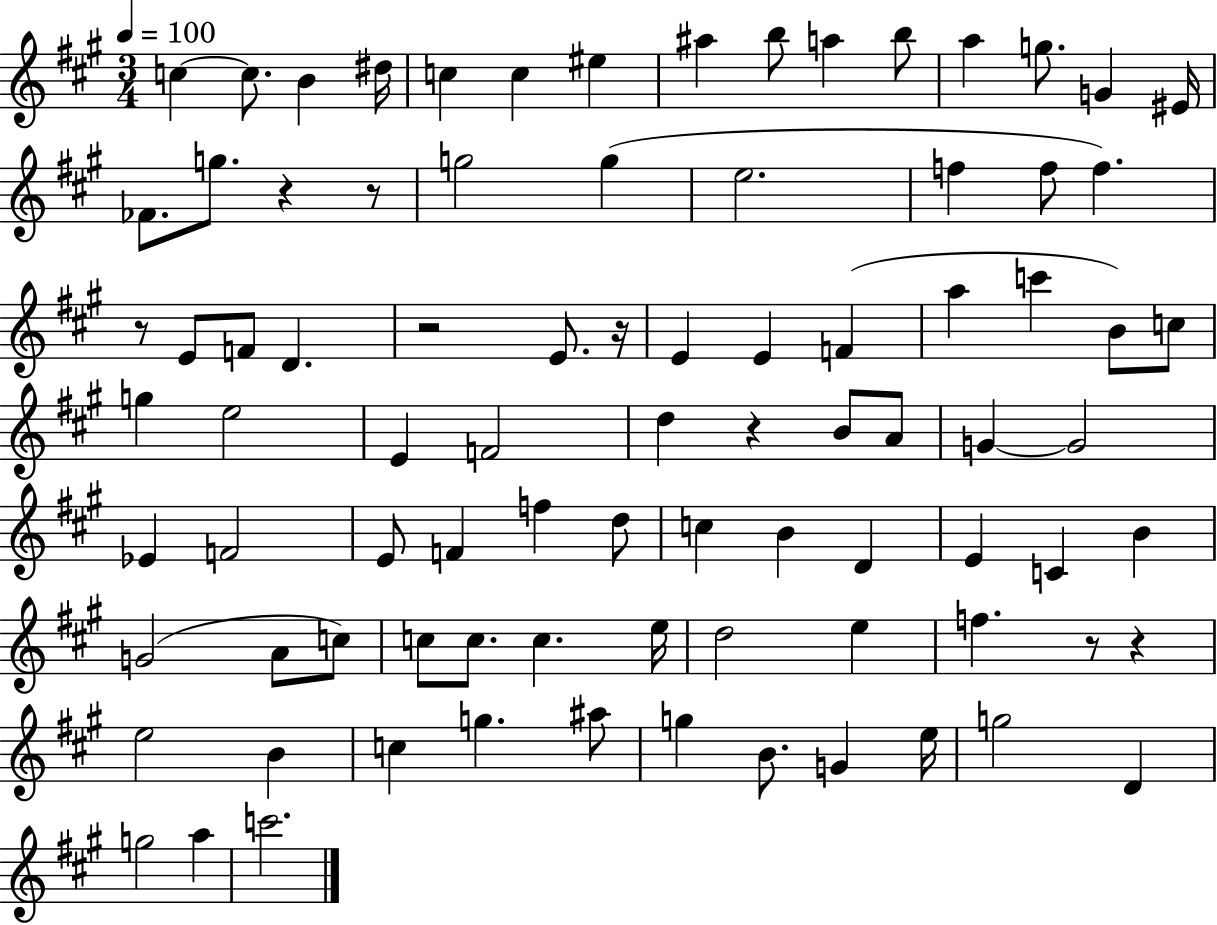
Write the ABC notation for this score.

X:1
T:
M:3/4
L:1/8
Q:1/4=100
K:A
=c2- =c3/2 B2 ^d/2 | =c2 =c2 ^e2 | ^a2 b =a2 b | a2 =g3/2 =G2 ^E/2 |
_F3/2 =g3/2 z2 z | =g4 (=g2 | e6 | =f2 =f =f3) |
z E =F D3 | z4 E3/2 z/2 | E2 E2 (=F2 | a2 =c'2 B) =c |
=g2 e4 | E2 =F4 | d2 z2 B A | =G2- =G4 |
_E2 =F4 | E =F2 =f2 d | =c2 B2 D2 | E2 =C2 B2 |
(=G4 A =c) | =c =c3/2 =c3 e/2 | d4 e2 | =f3 z z2 |
e4 B2 | =c2 =g3 ^a | =g2 B3/2 =G2 e/2 | =g4 D2 |
=g4 a2 | =c'6 |]